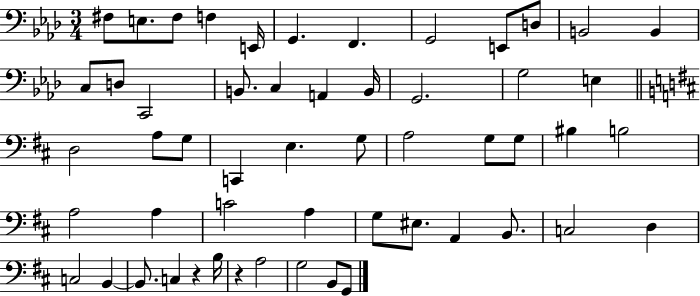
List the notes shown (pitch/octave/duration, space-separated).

F#3/e E3/e. F#3/e F3/q E2/s G2/q. F2/q. G2/h E2/e D3/e B2/h B2/q C3/e D3/e C2/h B2/e. C3/q A2/q B2/s G2/h. G3/h E3/q D3/h A3/e G3/e C2/q E3/q. G3/e A3/h G3/e G3/e B#3/q B3/h A3/h A3/q C4/h A3/q G3/e E#3/e. A2/q B2/e. C3/h D3/q C3/h B2/q B2/e. C3/q R/q B3/s R/q A3/h G3/h B2/e G2/e